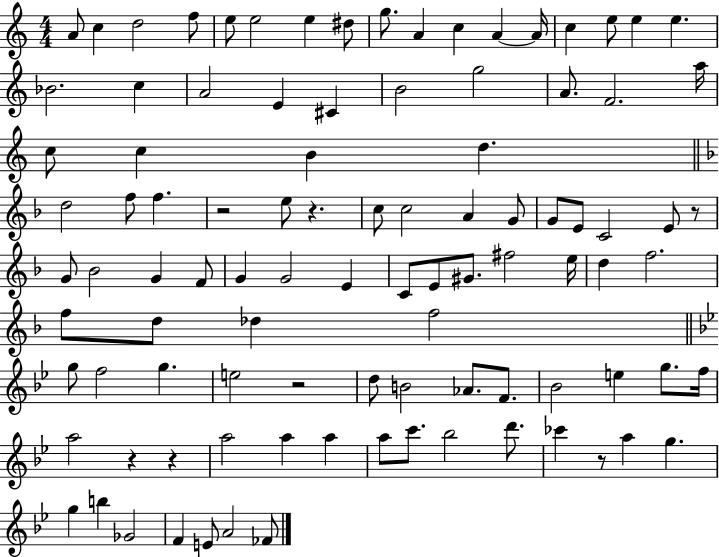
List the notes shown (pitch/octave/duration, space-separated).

A4/e C5/q D5/h F5/e E5/e E5/h E5/q D#5/e G5/e. A4/q C5/q A4/q A4/s C5/q E5/e E5/q E5/q. Bb4/h. C5/q A4/h E4/q C#4/q B4/h G5/h A4/e. F4/h. A5/s C5/e C5/q B4/q D5/q. D5/h F5/e F5/q. R/h E5/e R/q. C5/e C5/h A4/q G4/e G4/e E4/e C4/h E4/e R/e G4/e Bb4/h G4/q F4/e G4/q G4/h E4/q C4/e E4/e G#4/e. F#5/h E5/s D5/q F5/h. F5/e D5/e Db5/q F5/h G5/e F5/h G5/q. E5/h R/h D5/e B4/h Ab4/e. F4/e. Bb4/h E5/q G5/e. F5/s A5/h R/q R/q A5/h A5/q A5/q A5/e C6/e. Bb5/h D6/e. Cb6/q R/e A5/q G5/q. G5/q B5/q Gb4/h F4/q E4/e A4/h Fb4/e